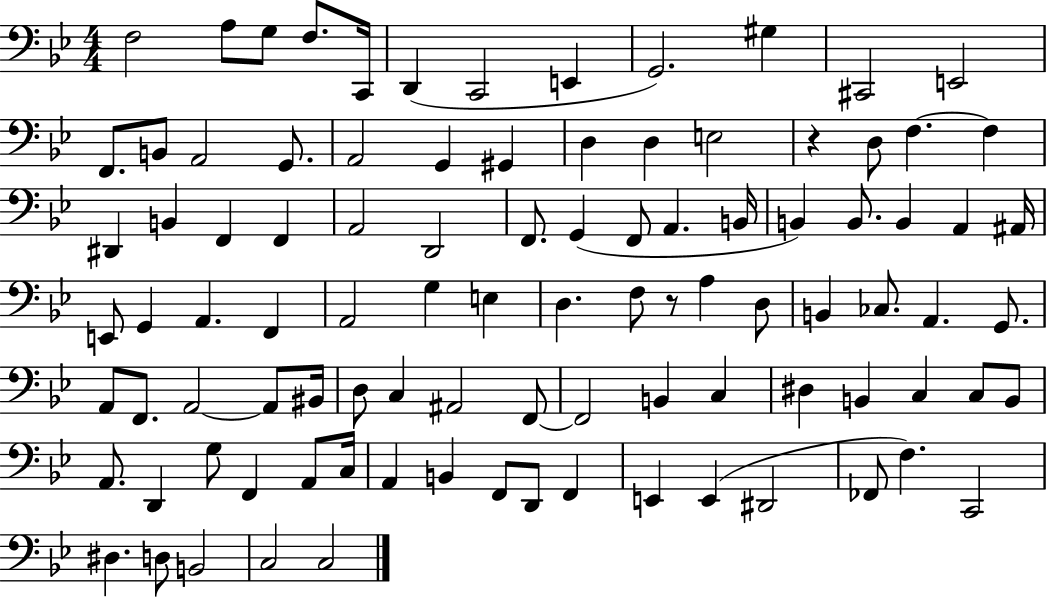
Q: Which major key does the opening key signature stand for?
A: Bb major